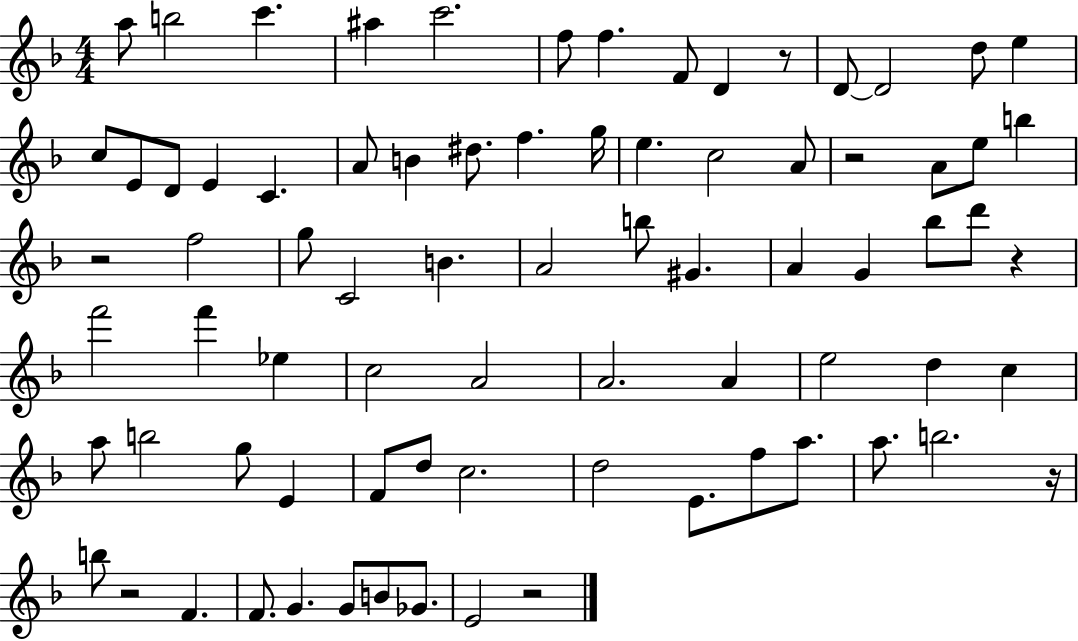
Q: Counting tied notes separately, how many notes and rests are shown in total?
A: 78